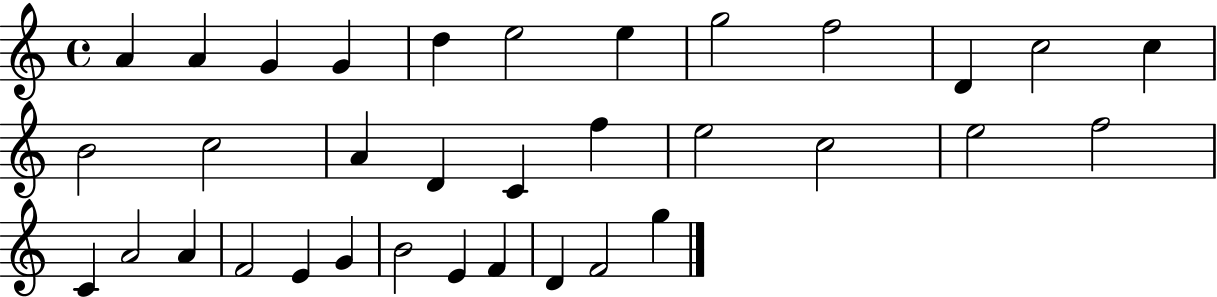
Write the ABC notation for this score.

X:1
T:
M:C
L:1/8
K:C
A2 A2 G2 G2 | d2 e4 e2 | g4 f4 | D2 c4 c2 |
B4 c4 | A2 D2 C2 f2 | e4 c4 | e4 f4 |
C2 A4 A2 | F4 E2 G2 | B4 E2 F2 | D2 F4 g2 |]